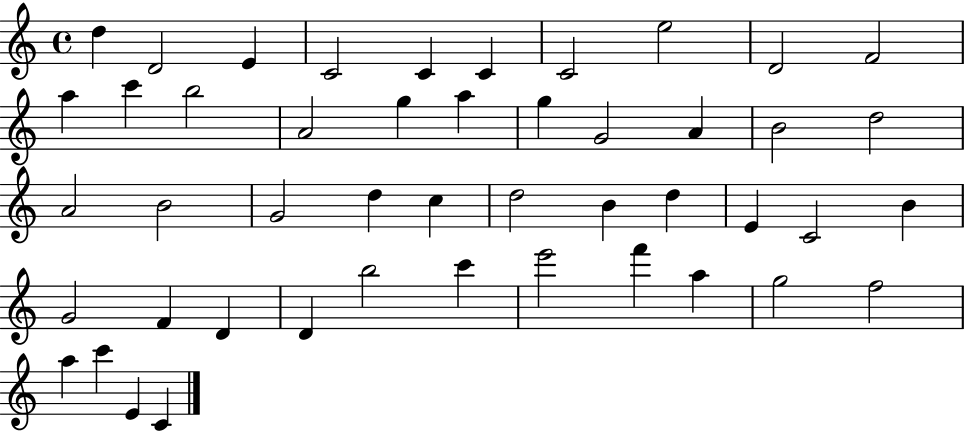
D5/q D4/h E4/q C4/h C4/q C4/q C4/h E5/h D4/h F4/h A5/q C6/q B5/h A4/h G5/q A5/q G5/q G4/h A4/q B4/h D5/h A4/h B4/h G4/h D5/q C5/q D5/h B4/q D5/q E4/q C4/h B4/q G4/h F4/q D4/q D4/q B5/h C6/q E6/h F6/q A5/q G5/h F5/h A5/q C6/q E4/q C4/q